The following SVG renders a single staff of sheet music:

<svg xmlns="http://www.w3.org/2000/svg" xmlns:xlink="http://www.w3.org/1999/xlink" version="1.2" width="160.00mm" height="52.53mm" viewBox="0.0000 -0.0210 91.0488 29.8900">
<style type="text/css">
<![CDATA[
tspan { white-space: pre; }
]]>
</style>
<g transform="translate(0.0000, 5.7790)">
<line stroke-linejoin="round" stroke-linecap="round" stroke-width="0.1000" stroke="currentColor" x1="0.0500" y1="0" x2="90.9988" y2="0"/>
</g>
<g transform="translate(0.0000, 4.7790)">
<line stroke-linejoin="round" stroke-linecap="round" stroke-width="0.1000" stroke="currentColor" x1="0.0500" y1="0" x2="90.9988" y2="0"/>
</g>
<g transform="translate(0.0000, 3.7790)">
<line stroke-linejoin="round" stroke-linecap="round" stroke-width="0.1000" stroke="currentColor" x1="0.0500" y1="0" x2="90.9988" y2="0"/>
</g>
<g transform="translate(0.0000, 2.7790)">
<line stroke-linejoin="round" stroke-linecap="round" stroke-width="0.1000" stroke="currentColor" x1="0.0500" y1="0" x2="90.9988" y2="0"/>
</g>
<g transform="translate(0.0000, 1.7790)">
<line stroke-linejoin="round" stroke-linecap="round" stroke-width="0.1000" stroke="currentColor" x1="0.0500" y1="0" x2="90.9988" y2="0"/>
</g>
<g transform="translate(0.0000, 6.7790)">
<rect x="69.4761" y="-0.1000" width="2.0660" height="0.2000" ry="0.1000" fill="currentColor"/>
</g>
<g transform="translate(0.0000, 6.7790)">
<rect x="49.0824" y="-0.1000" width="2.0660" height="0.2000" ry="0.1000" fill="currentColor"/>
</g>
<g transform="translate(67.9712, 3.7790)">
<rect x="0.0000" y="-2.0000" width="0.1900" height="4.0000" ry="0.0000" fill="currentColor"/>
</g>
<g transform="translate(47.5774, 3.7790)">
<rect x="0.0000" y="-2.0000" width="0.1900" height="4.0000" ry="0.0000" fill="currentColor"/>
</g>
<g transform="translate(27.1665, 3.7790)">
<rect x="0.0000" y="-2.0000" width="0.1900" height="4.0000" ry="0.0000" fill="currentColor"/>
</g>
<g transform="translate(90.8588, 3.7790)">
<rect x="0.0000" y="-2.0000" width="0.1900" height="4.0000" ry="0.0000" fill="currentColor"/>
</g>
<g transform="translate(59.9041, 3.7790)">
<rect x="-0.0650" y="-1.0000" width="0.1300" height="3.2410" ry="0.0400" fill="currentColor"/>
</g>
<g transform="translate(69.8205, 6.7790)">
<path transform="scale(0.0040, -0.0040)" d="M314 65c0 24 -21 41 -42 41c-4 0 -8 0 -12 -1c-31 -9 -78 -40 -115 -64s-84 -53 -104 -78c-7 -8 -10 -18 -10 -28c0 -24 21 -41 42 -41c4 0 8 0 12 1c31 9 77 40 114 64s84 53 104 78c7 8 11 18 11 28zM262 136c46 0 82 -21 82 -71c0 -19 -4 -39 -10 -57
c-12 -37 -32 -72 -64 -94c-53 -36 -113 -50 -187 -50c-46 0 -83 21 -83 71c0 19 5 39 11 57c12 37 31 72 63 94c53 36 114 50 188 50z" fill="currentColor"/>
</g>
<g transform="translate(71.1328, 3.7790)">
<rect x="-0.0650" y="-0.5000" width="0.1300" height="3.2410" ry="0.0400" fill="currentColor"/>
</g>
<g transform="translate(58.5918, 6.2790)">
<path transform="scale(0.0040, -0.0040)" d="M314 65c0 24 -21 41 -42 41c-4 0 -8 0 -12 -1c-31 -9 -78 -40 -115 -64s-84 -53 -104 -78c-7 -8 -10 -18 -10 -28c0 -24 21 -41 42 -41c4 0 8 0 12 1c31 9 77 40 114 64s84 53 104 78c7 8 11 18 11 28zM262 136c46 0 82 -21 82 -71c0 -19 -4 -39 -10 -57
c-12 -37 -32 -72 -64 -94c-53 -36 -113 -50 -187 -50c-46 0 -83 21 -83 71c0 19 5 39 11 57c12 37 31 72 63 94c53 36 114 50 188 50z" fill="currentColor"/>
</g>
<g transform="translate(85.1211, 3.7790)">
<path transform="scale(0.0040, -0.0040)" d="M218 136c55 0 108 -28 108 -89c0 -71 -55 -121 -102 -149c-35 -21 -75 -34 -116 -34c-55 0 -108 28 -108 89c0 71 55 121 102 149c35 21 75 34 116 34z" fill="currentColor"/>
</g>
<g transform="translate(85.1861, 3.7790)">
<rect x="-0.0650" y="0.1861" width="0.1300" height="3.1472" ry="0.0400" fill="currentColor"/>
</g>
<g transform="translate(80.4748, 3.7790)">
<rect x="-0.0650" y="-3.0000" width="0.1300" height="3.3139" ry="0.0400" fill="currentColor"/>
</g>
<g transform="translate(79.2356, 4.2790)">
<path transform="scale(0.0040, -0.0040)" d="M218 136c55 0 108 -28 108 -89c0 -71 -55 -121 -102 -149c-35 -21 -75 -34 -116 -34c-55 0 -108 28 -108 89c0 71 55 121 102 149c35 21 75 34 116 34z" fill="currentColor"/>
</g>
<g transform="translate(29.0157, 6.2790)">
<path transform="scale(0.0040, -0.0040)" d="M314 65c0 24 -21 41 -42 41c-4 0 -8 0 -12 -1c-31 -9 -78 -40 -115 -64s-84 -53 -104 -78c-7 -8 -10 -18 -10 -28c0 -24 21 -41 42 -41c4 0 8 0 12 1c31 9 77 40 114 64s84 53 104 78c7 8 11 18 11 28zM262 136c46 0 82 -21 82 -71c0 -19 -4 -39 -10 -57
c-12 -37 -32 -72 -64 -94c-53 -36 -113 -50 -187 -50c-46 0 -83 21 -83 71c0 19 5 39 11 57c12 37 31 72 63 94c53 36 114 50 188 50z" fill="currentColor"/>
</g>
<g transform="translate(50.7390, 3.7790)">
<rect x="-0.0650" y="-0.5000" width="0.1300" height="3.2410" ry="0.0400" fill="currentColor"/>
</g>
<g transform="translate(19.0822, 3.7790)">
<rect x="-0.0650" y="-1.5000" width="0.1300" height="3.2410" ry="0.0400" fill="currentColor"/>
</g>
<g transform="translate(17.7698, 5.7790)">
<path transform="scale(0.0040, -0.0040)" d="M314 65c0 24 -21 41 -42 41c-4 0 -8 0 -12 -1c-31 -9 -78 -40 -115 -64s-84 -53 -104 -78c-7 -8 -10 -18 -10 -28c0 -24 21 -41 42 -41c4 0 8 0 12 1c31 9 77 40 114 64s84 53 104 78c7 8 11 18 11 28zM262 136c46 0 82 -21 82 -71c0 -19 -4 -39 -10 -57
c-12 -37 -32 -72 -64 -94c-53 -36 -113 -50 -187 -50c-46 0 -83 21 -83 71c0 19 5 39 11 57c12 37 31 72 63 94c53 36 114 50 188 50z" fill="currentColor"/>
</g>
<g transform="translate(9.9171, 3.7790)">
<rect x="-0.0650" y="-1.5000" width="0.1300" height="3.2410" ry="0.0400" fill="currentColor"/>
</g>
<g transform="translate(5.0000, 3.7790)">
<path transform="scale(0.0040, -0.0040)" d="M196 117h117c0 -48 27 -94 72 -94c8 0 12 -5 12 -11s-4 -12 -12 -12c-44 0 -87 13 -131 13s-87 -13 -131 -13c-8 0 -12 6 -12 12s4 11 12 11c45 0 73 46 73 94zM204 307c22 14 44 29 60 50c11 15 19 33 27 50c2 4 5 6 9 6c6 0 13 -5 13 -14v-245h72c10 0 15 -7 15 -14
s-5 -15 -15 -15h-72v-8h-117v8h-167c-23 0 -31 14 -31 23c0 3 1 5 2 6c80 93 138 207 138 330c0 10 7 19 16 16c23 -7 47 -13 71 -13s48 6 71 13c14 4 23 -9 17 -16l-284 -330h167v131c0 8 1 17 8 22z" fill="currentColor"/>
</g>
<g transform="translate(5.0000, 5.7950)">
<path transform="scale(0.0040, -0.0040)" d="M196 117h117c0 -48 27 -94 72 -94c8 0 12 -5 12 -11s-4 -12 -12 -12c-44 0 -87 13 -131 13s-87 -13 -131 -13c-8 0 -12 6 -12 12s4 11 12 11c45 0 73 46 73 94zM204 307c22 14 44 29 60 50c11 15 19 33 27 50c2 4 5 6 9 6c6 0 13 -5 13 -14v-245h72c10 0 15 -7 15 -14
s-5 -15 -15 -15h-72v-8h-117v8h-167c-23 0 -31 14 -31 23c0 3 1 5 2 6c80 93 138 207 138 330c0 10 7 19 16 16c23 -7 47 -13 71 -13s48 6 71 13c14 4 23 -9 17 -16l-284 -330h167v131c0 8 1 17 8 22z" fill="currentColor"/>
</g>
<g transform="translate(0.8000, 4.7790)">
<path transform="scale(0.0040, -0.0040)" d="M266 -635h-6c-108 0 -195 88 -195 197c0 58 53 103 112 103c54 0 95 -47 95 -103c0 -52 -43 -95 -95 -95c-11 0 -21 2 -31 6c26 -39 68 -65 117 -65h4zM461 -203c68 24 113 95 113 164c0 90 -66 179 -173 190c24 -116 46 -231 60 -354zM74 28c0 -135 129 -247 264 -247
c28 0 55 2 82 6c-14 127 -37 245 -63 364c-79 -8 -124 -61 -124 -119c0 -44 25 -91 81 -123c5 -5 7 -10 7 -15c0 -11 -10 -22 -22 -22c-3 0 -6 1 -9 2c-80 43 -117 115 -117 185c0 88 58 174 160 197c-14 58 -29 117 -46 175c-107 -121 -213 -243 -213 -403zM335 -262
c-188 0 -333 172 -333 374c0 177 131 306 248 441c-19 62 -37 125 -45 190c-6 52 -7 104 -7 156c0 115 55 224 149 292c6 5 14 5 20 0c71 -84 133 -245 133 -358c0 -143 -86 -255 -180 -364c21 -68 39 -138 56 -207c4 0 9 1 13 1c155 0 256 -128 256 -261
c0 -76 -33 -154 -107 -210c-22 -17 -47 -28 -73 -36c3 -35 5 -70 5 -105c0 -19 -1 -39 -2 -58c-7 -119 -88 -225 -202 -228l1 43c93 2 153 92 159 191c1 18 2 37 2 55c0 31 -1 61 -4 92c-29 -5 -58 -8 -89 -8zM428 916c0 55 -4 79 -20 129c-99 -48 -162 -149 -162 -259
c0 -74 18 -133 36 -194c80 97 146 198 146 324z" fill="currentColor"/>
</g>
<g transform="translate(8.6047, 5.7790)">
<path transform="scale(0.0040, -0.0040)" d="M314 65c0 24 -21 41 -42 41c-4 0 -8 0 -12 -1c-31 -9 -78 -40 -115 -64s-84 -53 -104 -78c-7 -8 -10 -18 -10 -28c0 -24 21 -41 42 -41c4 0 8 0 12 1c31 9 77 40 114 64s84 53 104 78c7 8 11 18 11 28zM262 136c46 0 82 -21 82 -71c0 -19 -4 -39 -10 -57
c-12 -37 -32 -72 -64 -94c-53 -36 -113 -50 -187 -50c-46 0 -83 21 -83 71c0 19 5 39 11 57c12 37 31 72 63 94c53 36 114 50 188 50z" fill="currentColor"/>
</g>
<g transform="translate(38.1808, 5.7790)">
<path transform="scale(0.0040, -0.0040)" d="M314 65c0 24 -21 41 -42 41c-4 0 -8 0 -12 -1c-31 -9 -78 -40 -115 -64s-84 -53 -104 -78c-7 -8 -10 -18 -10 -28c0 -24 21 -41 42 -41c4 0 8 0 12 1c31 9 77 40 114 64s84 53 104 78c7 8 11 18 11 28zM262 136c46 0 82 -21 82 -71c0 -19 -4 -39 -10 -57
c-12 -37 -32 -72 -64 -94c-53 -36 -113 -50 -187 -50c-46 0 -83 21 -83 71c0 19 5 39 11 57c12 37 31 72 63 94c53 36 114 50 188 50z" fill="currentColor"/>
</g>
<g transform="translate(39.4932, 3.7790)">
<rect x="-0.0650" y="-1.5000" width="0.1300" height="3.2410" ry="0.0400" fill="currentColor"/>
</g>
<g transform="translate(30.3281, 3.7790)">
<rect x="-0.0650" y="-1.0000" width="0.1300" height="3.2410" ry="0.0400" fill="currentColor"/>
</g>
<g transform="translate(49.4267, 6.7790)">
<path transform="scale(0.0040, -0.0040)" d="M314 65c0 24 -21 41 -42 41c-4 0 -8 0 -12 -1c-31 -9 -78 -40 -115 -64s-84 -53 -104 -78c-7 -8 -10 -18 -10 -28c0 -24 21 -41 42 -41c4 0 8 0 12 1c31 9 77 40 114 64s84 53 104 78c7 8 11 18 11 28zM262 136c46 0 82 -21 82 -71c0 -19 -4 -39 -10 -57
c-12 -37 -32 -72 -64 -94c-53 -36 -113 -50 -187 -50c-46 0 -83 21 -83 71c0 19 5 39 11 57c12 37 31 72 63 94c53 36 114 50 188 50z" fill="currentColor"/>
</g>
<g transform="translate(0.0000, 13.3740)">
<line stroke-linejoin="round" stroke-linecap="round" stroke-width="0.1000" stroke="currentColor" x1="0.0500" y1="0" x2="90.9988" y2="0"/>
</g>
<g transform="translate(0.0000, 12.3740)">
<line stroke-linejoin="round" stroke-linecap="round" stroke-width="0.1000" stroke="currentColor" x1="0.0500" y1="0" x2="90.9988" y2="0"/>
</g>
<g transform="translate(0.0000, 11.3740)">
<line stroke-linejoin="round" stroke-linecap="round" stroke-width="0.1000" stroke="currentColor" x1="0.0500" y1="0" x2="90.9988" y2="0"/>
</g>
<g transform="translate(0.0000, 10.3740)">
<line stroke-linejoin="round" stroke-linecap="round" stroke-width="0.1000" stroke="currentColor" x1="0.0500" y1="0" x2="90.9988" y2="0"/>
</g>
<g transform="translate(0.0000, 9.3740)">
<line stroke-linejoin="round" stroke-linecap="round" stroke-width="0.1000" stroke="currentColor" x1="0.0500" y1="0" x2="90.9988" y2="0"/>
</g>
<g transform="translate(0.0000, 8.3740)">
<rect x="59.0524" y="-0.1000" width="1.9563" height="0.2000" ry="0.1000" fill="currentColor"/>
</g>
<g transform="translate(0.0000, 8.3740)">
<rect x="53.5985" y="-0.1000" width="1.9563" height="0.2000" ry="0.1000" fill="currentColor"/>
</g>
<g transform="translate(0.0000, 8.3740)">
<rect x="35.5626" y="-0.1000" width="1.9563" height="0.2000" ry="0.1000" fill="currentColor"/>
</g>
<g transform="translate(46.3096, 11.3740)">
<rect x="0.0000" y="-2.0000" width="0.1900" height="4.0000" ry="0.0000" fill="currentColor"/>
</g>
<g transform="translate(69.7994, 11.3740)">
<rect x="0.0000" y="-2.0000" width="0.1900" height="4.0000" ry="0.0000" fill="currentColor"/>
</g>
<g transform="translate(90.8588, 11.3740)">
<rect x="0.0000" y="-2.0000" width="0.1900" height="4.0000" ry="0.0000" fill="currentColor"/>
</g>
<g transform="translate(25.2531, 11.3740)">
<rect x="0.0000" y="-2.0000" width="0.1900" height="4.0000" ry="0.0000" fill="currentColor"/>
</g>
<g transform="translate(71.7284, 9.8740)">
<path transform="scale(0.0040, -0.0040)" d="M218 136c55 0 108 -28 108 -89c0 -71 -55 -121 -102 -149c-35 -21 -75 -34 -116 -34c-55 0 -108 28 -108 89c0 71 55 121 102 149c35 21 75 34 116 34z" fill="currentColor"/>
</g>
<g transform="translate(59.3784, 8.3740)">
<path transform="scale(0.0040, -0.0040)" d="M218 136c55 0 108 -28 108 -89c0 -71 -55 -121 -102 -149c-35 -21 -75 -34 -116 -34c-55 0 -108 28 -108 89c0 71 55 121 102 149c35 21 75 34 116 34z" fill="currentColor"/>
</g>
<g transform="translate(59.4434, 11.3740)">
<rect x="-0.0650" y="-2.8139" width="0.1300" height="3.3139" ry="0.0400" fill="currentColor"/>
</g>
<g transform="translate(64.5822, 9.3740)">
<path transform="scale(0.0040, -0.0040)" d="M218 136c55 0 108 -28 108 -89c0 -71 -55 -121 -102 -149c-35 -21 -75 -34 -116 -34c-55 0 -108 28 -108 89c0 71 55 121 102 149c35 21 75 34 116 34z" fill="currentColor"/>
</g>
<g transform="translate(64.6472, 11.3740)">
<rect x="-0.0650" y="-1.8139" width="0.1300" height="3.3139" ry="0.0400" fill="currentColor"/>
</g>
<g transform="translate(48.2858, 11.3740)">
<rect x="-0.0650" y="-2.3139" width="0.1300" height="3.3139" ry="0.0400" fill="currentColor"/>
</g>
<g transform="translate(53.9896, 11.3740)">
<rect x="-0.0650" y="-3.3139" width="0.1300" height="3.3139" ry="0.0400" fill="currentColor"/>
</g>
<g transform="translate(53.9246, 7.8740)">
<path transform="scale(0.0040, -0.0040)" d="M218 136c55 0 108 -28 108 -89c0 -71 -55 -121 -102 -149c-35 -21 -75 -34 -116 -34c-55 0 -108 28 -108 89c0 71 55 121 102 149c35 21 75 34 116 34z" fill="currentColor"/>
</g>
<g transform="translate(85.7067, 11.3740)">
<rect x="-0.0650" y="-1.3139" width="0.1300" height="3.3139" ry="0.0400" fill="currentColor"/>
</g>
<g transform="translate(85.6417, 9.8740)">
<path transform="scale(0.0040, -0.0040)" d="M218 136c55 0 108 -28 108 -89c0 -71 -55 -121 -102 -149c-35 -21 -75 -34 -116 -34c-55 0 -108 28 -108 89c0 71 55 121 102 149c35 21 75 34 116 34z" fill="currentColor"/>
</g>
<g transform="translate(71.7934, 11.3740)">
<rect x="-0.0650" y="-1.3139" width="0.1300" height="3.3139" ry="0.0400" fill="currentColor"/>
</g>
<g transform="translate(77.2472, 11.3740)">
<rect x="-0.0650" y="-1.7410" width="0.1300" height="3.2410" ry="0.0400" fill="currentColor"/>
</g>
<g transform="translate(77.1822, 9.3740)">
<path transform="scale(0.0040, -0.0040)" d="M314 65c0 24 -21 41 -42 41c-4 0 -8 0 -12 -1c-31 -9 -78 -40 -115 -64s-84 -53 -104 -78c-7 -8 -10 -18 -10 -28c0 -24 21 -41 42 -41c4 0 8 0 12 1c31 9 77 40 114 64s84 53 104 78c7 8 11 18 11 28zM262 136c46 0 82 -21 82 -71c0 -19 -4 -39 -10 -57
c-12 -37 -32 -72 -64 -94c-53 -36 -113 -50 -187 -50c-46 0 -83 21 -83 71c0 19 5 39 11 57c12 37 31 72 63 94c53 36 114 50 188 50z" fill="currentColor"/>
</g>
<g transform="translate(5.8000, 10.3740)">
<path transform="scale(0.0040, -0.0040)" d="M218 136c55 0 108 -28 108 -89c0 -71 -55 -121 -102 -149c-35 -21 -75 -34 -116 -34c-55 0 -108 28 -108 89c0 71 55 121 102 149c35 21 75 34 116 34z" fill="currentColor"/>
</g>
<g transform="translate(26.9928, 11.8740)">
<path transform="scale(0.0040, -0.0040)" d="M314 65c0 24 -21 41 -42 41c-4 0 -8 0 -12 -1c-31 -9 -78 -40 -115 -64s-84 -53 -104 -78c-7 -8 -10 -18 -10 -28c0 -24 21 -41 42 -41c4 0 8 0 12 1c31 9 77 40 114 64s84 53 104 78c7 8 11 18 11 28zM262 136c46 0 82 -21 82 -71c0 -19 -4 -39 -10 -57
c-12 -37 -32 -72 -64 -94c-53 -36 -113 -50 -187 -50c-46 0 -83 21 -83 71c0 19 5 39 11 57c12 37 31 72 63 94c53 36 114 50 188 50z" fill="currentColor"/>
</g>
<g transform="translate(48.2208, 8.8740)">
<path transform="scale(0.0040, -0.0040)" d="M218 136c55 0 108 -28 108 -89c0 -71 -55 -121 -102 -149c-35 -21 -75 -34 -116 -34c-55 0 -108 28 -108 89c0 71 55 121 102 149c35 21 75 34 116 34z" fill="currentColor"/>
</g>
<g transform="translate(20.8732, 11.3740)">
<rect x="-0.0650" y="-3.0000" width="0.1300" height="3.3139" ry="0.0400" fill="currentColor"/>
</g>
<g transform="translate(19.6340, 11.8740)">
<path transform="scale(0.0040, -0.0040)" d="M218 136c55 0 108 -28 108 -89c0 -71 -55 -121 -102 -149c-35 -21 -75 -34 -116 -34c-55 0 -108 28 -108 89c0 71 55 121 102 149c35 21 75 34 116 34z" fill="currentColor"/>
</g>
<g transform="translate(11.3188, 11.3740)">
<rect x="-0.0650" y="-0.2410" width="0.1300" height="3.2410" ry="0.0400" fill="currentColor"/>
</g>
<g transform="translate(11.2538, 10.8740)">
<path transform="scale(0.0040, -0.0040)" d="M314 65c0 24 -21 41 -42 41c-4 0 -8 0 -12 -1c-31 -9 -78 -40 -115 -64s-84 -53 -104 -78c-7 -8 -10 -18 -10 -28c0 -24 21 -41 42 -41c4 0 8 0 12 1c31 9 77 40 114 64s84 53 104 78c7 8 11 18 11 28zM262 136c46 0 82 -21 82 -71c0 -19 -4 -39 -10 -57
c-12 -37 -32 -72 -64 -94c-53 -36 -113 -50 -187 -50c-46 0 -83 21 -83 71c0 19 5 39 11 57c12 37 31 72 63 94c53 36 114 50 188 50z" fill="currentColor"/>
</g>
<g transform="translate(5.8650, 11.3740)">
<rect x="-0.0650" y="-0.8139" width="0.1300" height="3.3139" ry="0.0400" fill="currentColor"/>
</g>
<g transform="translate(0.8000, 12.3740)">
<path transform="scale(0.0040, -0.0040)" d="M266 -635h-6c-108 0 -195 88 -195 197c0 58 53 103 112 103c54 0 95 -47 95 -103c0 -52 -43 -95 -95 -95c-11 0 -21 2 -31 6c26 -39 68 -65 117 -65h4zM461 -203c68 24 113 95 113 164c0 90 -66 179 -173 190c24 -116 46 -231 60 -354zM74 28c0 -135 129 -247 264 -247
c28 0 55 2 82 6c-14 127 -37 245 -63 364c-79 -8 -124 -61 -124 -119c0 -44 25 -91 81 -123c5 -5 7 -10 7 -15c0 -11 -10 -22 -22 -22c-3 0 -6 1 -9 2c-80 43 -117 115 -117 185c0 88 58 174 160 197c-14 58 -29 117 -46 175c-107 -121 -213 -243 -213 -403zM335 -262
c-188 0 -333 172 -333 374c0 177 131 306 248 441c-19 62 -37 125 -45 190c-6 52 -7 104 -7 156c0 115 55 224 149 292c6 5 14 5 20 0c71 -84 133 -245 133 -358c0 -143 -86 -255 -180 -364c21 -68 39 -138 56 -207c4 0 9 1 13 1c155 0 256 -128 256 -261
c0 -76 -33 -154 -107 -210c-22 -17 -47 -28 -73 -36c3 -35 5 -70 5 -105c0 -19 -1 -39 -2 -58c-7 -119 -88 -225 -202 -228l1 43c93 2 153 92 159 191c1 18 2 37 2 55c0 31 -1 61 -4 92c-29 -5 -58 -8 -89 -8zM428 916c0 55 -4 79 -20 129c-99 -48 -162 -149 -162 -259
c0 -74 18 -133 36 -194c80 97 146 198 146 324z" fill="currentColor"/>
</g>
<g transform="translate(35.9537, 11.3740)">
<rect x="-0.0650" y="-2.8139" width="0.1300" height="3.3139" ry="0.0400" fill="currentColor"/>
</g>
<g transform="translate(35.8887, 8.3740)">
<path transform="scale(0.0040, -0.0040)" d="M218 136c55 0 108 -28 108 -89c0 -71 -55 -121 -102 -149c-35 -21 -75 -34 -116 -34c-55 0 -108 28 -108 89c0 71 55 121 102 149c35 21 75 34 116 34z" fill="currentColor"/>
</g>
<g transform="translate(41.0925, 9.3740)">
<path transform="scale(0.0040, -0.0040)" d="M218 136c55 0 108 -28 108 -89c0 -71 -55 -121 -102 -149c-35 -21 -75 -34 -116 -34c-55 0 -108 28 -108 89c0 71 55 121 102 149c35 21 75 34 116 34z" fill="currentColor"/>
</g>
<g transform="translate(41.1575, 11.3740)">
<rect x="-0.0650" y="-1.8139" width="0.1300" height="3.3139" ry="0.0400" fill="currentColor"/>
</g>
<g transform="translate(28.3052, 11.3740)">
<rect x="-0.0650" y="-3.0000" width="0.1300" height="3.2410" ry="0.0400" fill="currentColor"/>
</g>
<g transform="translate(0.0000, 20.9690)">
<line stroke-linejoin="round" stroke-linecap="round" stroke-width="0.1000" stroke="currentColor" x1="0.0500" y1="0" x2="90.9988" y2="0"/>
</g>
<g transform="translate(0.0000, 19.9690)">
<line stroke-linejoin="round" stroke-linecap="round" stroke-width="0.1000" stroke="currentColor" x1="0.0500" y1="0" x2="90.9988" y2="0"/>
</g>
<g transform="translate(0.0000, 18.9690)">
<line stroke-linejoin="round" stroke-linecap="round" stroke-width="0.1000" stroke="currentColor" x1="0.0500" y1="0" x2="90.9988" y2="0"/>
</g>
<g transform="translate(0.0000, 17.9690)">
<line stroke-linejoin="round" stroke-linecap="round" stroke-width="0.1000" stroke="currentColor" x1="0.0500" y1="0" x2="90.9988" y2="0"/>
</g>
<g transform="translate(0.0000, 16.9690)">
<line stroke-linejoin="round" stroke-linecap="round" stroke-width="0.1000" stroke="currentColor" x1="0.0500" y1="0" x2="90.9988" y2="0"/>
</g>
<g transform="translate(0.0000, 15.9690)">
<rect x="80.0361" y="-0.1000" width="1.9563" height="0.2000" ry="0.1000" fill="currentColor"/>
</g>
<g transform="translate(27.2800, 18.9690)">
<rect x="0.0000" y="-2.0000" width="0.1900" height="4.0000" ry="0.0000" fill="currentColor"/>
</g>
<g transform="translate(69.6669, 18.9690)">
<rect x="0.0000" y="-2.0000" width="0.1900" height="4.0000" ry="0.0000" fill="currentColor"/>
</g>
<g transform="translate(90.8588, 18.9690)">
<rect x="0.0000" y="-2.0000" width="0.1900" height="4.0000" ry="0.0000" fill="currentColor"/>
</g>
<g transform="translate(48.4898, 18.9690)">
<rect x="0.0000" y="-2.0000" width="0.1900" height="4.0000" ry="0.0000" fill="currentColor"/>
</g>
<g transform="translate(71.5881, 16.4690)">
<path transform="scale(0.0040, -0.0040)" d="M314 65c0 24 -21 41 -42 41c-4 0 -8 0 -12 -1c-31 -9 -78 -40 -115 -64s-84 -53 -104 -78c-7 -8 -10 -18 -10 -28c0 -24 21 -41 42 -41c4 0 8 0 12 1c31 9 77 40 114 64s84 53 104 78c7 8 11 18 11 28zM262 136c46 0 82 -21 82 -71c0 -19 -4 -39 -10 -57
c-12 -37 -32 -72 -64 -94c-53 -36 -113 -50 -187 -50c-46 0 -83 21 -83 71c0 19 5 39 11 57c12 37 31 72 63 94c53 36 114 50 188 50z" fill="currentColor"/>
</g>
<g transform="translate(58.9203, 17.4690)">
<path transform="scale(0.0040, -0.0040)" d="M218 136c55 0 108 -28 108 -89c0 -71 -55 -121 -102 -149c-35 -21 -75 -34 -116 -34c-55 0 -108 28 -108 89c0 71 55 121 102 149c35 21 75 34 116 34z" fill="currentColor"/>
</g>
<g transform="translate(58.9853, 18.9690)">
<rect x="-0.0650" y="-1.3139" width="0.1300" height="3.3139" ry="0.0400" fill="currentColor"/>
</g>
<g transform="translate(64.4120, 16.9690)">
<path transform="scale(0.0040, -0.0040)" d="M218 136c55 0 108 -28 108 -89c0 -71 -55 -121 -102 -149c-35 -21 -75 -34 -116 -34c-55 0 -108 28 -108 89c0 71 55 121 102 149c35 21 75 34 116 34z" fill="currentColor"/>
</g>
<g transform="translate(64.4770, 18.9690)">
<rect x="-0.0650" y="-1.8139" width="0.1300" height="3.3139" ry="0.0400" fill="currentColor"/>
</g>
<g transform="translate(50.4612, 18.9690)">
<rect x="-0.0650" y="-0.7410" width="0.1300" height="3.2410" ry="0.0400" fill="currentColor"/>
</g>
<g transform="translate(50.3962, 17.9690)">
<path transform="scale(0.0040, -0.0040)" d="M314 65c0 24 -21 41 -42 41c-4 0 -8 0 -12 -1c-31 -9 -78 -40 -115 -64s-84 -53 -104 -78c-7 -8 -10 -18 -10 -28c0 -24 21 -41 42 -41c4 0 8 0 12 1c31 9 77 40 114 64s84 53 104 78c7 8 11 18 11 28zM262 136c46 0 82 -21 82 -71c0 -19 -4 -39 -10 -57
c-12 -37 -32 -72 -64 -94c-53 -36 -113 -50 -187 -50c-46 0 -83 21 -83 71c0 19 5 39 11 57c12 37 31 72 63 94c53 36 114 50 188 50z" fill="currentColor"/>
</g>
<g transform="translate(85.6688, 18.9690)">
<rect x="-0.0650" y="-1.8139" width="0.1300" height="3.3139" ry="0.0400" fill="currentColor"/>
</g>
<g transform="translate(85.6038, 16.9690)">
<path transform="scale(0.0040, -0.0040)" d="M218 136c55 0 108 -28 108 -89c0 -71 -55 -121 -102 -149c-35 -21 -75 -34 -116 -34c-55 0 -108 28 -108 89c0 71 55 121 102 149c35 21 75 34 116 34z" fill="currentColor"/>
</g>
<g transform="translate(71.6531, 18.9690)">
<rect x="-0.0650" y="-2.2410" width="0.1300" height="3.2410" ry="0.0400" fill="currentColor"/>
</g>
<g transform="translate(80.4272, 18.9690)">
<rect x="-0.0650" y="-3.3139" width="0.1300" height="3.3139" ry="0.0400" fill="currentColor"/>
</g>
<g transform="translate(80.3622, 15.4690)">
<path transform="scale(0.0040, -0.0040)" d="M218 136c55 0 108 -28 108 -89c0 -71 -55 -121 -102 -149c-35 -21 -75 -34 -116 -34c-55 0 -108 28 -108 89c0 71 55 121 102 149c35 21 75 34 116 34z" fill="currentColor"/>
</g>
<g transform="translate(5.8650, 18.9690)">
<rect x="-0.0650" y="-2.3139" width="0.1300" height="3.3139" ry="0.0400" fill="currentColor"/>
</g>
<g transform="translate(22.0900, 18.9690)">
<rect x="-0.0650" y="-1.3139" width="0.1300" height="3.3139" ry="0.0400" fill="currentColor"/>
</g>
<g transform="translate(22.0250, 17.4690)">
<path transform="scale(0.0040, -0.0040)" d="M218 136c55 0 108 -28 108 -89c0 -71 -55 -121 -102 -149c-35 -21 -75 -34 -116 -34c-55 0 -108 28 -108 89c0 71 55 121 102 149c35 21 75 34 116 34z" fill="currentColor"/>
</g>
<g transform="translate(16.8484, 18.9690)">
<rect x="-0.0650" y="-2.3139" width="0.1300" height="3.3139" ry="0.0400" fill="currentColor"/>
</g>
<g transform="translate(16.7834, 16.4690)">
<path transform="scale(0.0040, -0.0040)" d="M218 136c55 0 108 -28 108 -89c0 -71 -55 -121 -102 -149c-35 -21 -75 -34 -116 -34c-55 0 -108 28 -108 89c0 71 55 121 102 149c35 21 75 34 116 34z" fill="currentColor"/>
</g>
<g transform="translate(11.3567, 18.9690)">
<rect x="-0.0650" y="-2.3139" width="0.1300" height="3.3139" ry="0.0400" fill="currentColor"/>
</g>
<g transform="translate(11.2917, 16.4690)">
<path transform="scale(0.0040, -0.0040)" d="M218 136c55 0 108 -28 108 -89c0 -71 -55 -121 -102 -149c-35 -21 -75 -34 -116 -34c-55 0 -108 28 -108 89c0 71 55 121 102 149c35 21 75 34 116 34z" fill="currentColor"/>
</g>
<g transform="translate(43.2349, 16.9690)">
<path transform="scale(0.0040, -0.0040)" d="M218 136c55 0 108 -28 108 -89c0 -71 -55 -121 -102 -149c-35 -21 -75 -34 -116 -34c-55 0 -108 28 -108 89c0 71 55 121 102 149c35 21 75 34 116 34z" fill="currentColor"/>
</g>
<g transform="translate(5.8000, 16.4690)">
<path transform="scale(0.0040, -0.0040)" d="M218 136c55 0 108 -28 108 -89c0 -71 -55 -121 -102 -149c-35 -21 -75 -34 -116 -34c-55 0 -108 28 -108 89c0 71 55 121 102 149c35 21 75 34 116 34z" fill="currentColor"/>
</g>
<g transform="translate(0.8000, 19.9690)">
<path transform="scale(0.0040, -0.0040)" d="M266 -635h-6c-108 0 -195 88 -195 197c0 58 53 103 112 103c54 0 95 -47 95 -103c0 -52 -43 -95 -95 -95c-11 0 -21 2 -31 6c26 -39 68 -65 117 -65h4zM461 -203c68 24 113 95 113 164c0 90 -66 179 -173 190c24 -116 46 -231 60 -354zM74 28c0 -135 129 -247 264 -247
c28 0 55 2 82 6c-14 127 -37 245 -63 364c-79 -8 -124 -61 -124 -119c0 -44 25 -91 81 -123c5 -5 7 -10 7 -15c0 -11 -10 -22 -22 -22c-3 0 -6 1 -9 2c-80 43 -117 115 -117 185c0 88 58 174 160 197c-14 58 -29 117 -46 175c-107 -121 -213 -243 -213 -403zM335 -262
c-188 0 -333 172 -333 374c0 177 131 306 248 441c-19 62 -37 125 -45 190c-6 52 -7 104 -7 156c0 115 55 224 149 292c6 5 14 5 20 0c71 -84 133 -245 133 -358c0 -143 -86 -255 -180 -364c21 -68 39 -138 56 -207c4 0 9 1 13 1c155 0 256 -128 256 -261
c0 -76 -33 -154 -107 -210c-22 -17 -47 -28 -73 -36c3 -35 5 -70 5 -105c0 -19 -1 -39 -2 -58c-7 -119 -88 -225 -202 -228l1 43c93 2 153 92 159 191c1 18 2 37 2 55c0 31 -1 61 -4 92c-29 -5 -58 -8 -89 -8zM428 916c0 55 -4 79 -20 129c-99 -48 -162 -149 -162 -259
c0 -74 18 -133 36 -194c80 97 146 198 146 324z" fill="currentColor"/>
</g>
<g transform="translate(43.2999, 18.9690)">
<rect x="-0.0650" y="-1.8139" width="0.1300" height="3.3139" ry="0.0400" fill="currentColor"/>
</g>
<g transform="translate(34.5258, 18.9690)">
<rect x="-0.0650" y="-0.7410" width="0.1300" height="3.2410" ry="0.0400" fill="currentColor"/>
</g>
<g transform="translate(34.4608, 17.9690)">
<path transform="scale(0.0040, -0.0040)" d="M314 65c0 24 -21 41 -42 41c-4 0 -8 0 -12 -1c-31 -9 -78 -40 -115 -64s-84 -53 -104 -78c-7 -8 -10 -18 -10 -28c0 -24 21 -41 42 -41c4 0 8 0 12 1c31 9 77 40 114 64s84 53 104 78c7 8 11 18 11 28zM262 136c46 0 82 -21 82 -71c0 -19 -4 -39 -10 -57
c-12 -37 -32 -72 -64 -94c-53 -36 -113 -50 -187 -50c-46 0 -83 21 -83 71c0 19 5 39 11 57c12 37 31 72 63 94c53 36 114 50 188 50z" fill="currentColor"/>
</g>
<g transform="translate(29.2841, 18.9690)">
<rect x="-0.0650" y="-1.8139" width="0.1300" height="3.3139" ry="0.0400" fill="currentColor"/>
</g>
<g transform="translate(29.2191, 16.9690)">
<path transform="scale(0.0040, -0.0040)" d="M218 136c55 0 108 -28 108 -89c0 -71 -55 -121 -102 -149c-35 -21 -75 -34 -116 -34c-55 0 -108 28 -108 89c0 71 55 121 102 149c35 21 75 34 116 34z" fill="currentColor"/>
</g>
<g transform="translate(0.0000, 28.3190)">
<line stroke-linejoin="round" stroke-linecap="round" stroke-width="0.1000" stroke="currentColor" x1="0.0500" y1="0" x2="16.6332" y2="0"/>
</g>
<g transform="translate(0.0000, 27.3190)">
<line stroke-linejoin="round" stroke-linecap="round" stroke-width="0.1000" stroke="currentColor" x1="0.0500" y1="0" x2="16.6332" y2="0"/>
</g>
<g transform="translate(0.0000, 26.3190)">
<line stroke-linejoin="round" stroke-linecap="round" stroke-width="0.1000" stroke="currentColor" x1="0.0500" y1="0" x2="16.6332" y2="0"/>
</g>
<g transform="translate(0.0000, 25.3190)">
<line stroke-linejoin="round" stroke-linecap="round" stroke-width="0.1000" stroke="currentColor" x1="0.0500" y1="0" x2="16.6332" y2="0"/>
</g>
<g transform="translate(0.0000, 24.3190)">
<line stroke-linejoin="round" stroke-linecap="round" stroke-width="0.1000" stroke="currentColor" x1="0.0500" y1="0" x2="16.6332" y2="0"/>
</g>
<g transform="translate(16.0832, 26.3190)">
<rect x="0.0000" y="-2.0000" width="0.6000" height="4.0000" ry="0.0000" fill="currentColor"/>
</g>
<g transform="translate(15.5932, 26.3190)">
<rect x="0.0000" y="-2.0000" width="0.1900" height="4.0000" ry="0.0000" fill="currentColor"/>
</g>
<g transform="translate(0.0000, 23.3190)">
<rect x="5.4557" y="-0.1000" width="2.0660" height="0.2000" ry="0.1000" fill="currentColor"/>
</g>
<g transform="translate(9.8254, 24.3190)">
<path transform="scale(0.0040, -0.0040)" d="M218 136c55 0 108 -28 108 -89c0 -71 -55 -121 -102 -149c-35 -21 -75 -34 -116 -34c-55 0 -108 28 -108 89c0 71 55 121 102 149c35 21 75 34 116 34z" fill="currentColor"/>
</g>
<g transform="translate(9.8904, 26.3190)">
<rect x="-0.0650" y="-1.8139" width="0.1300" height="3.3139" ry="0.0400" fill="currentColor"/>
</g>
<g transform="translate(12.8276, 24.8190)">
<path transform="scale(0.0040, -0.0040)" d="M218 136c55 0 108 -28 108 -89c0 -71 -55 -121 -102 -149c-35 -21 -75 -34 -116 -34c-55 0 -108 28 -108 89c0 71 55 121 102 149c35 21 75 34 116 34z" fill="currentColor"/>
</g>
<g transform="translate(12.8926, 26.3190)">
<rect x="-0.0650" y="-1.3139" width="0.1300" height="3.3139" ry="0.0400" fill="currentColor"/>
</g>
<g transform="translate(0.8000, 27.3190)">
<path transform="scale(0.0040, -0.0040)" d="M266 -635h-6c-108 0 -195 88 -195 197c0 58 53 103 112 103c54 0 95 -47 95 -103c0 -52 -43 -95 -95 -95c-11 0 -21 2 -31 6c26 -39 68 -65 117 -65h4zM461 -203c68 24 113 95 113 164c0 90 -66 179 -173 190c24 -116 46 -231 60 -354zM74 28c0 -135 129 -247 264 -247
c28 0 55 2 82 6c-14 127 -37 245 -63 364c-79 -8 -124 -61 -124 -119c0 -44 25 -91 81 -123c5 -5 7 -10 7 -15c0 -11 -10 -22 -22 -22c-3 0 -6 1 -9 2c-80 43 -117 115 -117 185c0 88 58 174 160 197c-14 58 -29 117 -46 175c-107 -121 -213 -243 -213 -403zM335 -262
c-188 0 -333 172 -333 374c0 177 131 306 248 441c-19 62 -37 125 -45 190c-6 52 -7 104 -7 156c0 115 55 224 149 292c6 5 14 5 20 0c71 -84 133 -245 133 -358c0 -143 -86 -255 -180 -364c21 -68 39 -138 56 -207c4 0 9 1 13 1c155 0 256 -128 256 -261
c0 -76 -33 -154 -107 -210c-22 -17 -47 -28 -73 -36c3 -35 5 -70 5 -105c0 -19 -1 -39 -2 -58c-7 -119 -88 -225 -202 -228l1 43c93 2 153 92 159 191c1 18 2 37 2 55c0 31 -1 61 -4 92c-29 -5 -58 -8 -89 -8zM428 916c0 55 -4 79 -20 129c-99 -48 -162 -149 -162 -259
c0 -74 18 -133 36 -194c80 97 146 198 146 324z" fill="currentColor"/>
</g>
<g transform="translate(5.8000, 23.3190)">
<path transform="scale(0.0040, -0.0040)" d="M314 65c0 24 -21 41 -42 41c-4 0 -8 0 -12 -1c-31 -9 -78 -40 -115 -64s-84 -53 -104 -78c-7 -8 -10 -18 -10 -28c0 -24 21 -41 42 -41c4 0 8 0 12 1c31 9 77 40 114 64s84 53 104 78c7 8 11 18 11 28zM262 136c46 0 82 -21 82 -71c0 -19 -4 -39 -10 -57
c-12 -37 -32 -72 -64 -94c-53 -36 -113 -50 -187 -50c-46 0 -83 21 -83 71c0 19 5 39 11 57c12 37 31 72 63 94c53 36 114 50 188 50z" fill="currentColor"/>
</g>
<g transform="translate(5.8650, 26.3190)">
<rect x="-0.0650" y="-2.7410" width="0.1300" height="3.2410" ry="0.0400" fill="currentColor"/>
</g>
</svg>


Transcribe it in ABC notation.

X:1
T:
M:4/4
L:1/8
K:C
E4 E4 | D4 E4 | C4 D4 | C4 A2 B2 |
d2 c4 A2 | A4 a2 f2 | g2 b2 a2 f2 | e2 f4 e2 |
g2 g2 g2 e2 | f2 d4 f2 | d4 e2 f2 | g4 b2 f2 |
a4 f2 e2 |]